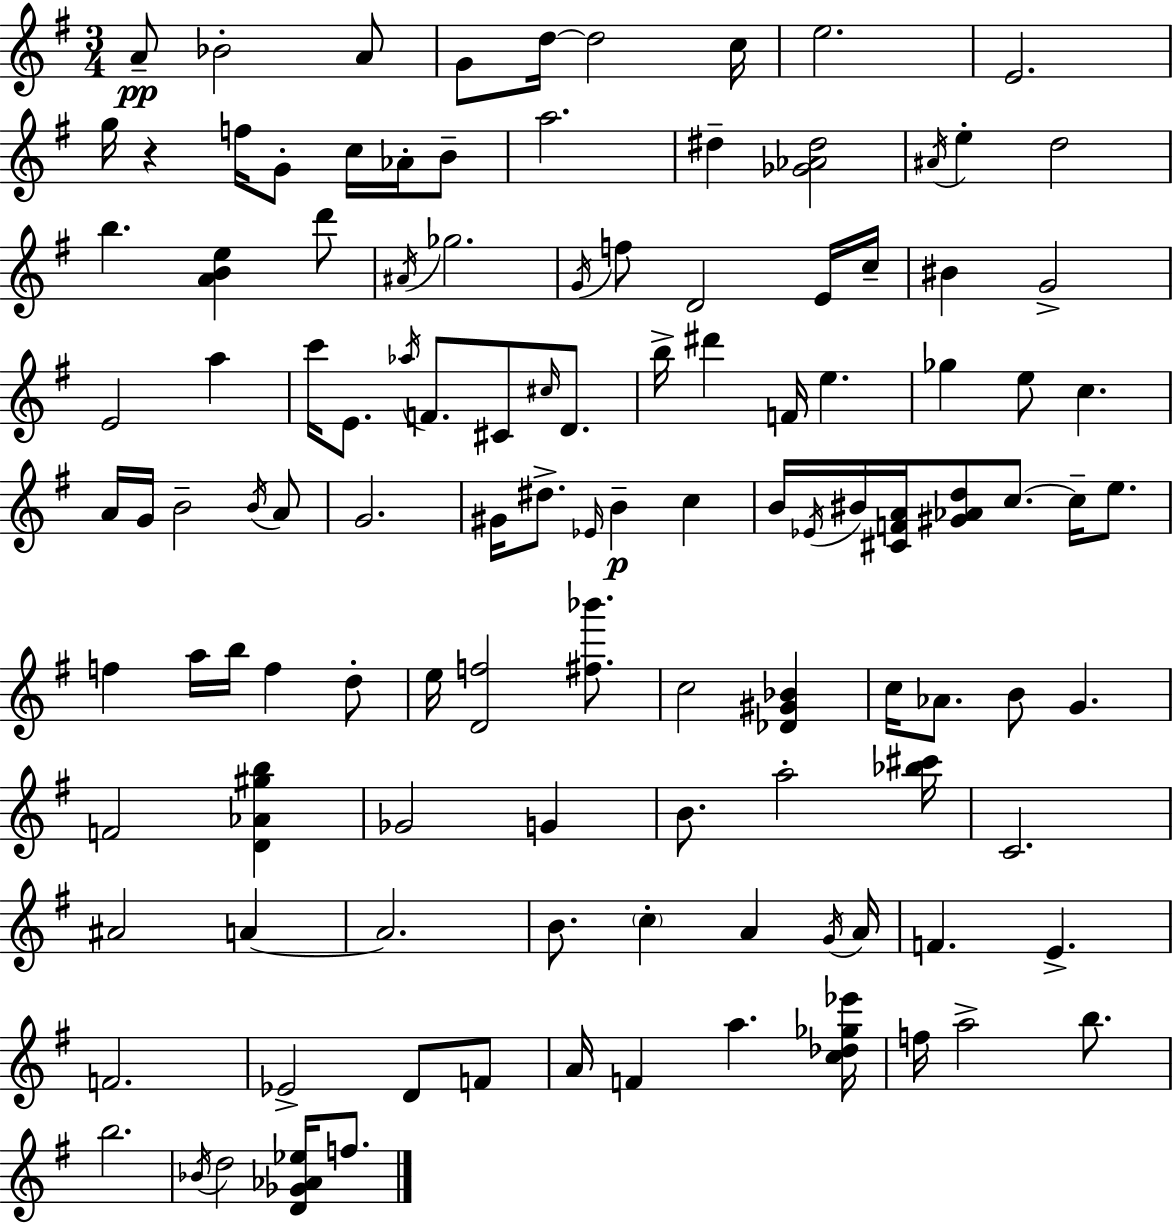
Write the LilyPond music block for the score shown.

{
  \clef treble
  \numericTimeSignature
  \time 3/4
  \key g \major
  a'8--\pp bes'2-. a'8 | g'8 d''16~ d''2 c''16 | e''2. | e'2. | \break g''16 r4 f''16 g'8-. c''16 aes'16-. b'8-- | a''2. | dis''4-- <ges' aes' dis''>2 | \acciaccatura { ais'16 } e''4-. d''2 | \break b''4. <a' b' e''>4 d'''8 | \acciaccatura { ais'16 } ges''2. | \acciaccatura { g'16 } f''8 d'2 e'16 c''16-- | bis'4 g'2-> | \break e'2 a''4 | c'''16 e'8. \acciaccatura { aes''16 } f'8. cis'8 \grace { cis''16 } d'8. | b''16-> dis'''4 f'16 e''4. | ges''4 e''8 c''4. | \break a'16 g'16 b'2-- \acciaccatura { b'16 } a'8 | g'2. | gis'16 dis''8.-> \grace { ees'16 }\p b'4-- c''4 | b'16 \acciaccatura { ees'16 } bis'16 <cis' f' a'>16 <gis' aes' d''>8 c''8.~ c''16-- e''8. | \break f''4 a''16 b''16 f''4 d''8-. | e''16 <d' f''>2 <fis'' bes'''>8. | c''2 <des' gis' bes'>4 | c''16 aes'8. b'8 g'4. | \break f'2 <d' aes' gis'' b''>4 | ges'2 g'4 | b'8. a''2-. <bes'' cis'''>16 | c'2. | \break ais'2 a'4~ | a'2. | b'8. \parenthesize c''4-. a'4 \acciaccatura { g'16 } a'16 | f'4. e'4.-> | \break f'2. | ees'2-> d'8 f'8 | a'16 f'4 a''4. <c'' des'' ges'' ees'''>16 | f''16 a''2-> b''8. | \break b''2. | \acciaccatura { bes'16 } d''2 <d' ges' aes' ees''>16 f''8. | \bar "|."
}